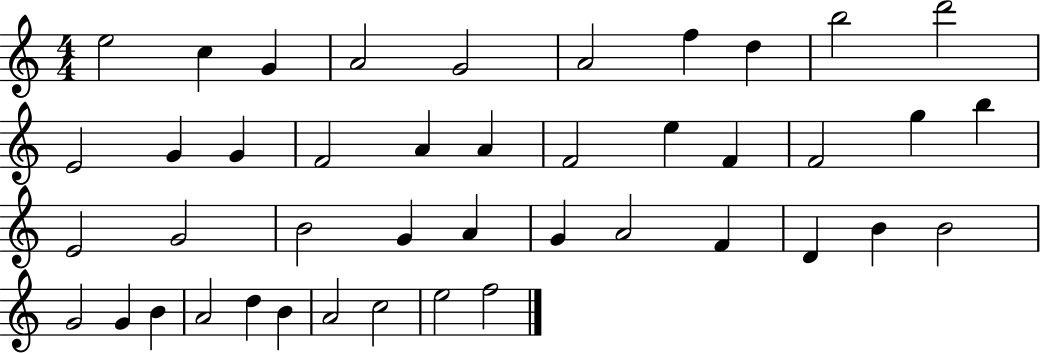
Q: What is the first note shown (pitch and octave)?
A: E5